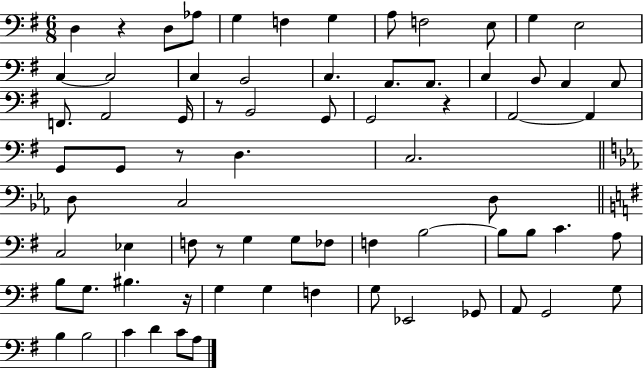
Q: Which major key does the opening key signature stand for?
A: G major